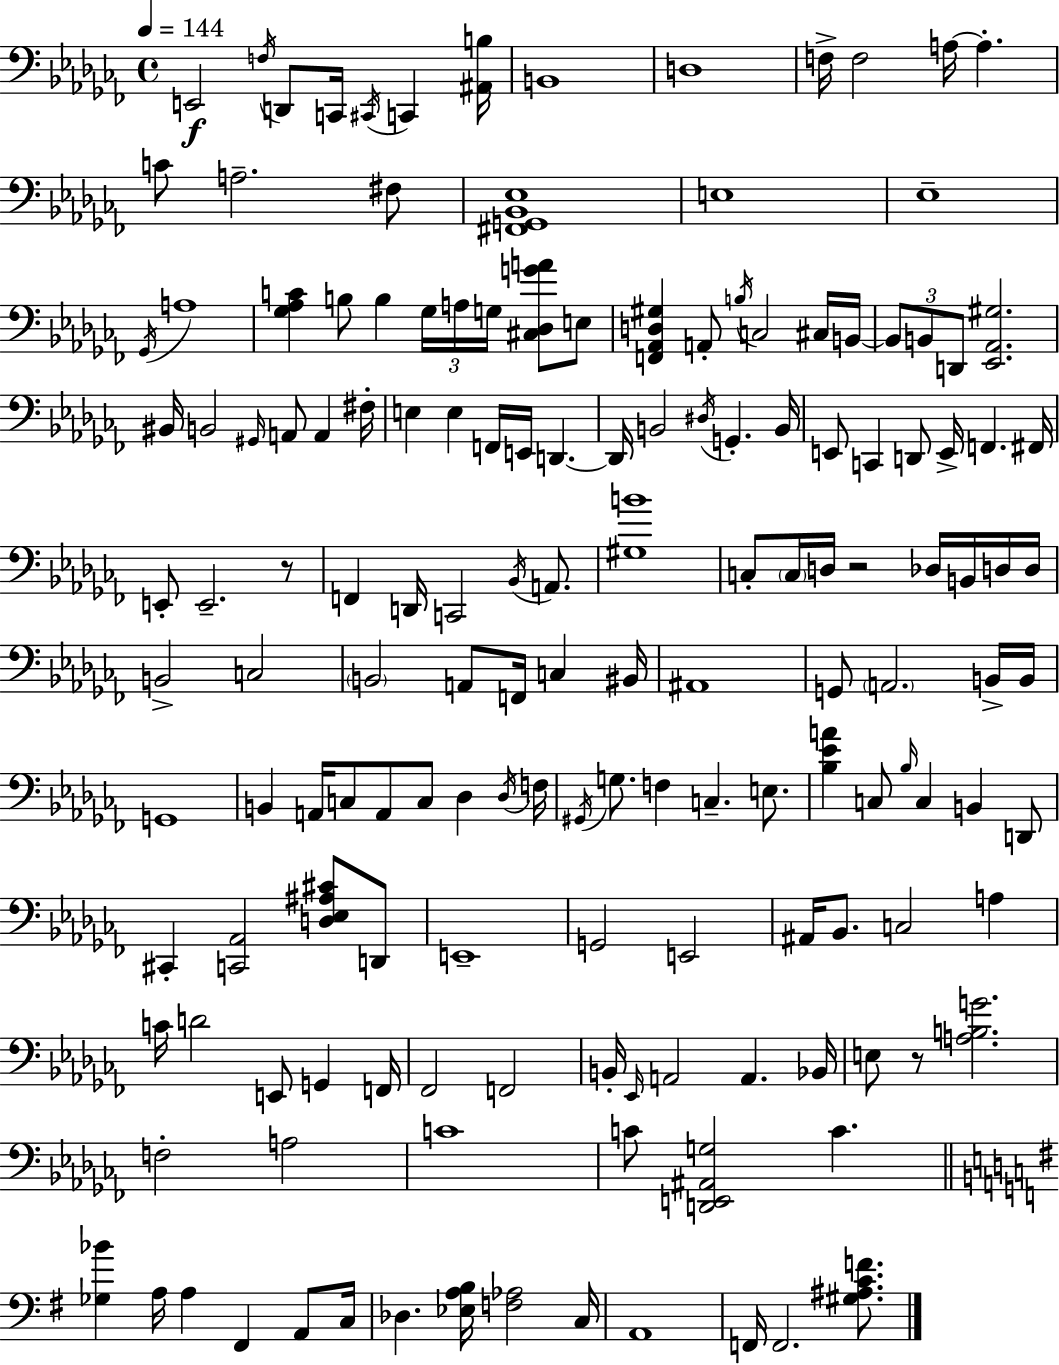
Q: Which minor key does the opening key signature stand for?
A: Ab minor